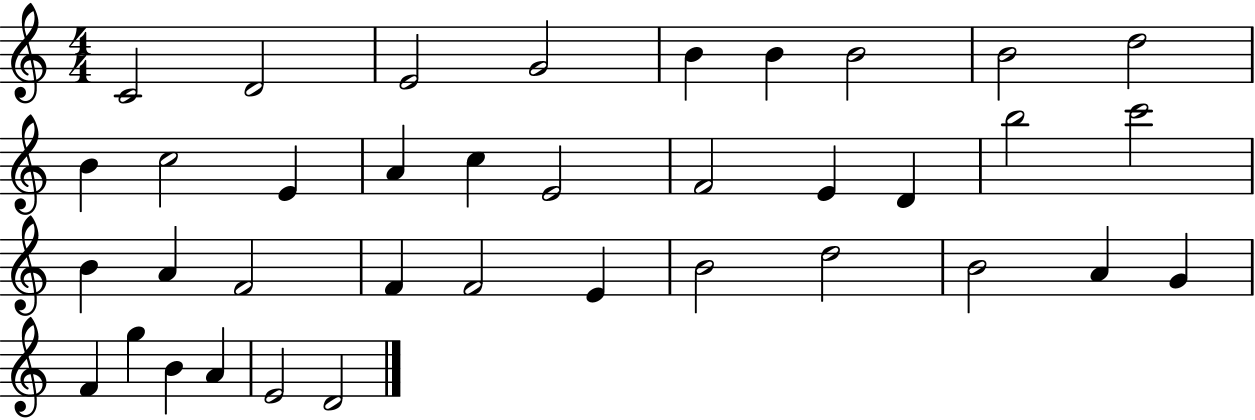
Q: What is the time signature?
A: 4/4